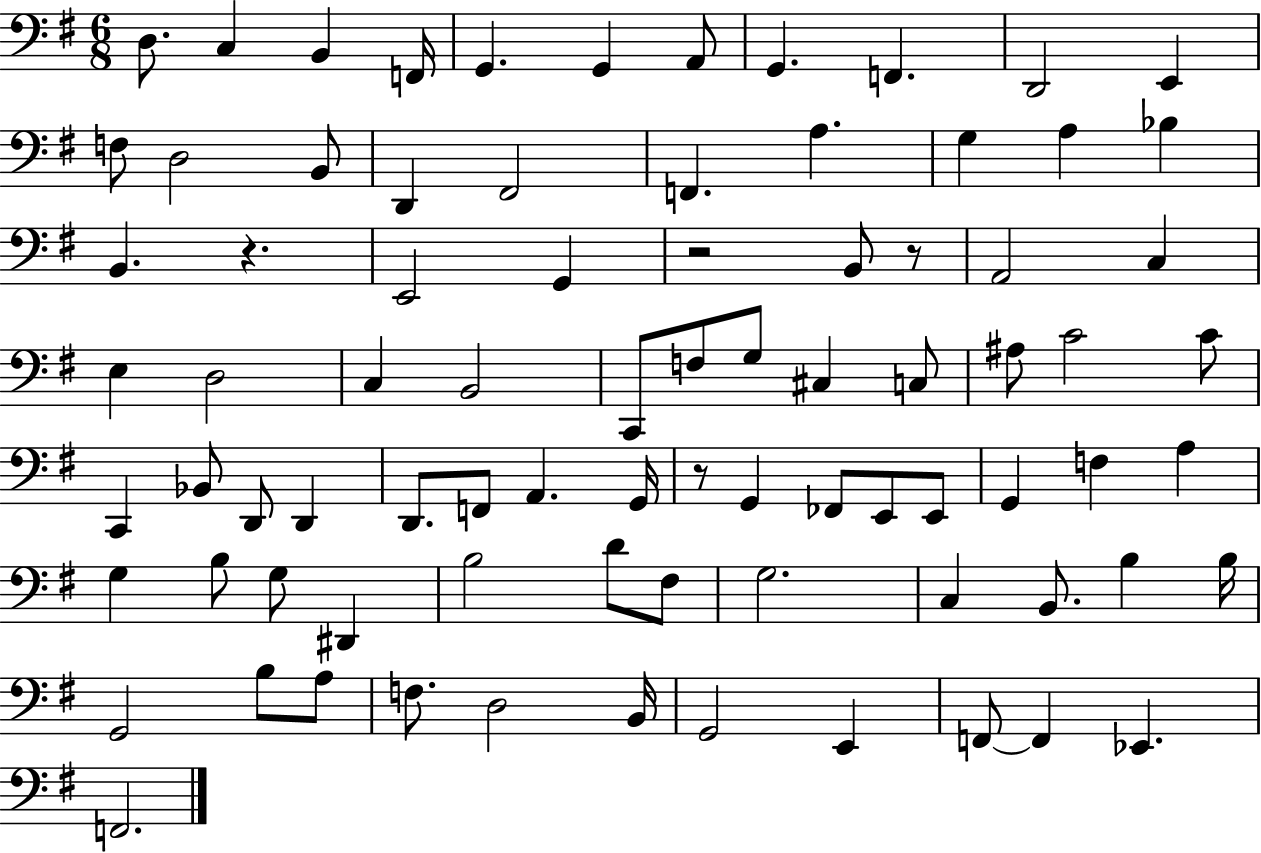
{
  \clef bass
  \numericTimeSignature
  \time 6/8
  \key g \major
  d8. c4 b,4 f,16 | g,4. g,4 a,8 | g,4. f,4. | d,2 e,4 | \break f8 d2 b,8 | d,4 fis,2 | f,4. a4. | g4 a4 bes4 | \break b,4. r4. | e,2 g,4 | r2 b,8 r8 | a,2 c4 | \break e4 d2 | c4 b,2 | c,8 f8 g8 cis4 c8 | ais8 c'2 c'8 | \break c,4 bes,8 d,8 d,4 | d,8. f,8 a,4. g,16 | r8 g,4 fes,8 e,8 e,8 | g,4 f4 a4 | \break g4 b8 g8 dis,4 | b2 d'8 fis8 | g2. | c4 b,8. b4 b16 | \break g,2 b8 a8 | f8. d2 b,16 | g,2 e,4 | f,8~ f,4 ees,4. | \break f,2. | \bar "|."
}